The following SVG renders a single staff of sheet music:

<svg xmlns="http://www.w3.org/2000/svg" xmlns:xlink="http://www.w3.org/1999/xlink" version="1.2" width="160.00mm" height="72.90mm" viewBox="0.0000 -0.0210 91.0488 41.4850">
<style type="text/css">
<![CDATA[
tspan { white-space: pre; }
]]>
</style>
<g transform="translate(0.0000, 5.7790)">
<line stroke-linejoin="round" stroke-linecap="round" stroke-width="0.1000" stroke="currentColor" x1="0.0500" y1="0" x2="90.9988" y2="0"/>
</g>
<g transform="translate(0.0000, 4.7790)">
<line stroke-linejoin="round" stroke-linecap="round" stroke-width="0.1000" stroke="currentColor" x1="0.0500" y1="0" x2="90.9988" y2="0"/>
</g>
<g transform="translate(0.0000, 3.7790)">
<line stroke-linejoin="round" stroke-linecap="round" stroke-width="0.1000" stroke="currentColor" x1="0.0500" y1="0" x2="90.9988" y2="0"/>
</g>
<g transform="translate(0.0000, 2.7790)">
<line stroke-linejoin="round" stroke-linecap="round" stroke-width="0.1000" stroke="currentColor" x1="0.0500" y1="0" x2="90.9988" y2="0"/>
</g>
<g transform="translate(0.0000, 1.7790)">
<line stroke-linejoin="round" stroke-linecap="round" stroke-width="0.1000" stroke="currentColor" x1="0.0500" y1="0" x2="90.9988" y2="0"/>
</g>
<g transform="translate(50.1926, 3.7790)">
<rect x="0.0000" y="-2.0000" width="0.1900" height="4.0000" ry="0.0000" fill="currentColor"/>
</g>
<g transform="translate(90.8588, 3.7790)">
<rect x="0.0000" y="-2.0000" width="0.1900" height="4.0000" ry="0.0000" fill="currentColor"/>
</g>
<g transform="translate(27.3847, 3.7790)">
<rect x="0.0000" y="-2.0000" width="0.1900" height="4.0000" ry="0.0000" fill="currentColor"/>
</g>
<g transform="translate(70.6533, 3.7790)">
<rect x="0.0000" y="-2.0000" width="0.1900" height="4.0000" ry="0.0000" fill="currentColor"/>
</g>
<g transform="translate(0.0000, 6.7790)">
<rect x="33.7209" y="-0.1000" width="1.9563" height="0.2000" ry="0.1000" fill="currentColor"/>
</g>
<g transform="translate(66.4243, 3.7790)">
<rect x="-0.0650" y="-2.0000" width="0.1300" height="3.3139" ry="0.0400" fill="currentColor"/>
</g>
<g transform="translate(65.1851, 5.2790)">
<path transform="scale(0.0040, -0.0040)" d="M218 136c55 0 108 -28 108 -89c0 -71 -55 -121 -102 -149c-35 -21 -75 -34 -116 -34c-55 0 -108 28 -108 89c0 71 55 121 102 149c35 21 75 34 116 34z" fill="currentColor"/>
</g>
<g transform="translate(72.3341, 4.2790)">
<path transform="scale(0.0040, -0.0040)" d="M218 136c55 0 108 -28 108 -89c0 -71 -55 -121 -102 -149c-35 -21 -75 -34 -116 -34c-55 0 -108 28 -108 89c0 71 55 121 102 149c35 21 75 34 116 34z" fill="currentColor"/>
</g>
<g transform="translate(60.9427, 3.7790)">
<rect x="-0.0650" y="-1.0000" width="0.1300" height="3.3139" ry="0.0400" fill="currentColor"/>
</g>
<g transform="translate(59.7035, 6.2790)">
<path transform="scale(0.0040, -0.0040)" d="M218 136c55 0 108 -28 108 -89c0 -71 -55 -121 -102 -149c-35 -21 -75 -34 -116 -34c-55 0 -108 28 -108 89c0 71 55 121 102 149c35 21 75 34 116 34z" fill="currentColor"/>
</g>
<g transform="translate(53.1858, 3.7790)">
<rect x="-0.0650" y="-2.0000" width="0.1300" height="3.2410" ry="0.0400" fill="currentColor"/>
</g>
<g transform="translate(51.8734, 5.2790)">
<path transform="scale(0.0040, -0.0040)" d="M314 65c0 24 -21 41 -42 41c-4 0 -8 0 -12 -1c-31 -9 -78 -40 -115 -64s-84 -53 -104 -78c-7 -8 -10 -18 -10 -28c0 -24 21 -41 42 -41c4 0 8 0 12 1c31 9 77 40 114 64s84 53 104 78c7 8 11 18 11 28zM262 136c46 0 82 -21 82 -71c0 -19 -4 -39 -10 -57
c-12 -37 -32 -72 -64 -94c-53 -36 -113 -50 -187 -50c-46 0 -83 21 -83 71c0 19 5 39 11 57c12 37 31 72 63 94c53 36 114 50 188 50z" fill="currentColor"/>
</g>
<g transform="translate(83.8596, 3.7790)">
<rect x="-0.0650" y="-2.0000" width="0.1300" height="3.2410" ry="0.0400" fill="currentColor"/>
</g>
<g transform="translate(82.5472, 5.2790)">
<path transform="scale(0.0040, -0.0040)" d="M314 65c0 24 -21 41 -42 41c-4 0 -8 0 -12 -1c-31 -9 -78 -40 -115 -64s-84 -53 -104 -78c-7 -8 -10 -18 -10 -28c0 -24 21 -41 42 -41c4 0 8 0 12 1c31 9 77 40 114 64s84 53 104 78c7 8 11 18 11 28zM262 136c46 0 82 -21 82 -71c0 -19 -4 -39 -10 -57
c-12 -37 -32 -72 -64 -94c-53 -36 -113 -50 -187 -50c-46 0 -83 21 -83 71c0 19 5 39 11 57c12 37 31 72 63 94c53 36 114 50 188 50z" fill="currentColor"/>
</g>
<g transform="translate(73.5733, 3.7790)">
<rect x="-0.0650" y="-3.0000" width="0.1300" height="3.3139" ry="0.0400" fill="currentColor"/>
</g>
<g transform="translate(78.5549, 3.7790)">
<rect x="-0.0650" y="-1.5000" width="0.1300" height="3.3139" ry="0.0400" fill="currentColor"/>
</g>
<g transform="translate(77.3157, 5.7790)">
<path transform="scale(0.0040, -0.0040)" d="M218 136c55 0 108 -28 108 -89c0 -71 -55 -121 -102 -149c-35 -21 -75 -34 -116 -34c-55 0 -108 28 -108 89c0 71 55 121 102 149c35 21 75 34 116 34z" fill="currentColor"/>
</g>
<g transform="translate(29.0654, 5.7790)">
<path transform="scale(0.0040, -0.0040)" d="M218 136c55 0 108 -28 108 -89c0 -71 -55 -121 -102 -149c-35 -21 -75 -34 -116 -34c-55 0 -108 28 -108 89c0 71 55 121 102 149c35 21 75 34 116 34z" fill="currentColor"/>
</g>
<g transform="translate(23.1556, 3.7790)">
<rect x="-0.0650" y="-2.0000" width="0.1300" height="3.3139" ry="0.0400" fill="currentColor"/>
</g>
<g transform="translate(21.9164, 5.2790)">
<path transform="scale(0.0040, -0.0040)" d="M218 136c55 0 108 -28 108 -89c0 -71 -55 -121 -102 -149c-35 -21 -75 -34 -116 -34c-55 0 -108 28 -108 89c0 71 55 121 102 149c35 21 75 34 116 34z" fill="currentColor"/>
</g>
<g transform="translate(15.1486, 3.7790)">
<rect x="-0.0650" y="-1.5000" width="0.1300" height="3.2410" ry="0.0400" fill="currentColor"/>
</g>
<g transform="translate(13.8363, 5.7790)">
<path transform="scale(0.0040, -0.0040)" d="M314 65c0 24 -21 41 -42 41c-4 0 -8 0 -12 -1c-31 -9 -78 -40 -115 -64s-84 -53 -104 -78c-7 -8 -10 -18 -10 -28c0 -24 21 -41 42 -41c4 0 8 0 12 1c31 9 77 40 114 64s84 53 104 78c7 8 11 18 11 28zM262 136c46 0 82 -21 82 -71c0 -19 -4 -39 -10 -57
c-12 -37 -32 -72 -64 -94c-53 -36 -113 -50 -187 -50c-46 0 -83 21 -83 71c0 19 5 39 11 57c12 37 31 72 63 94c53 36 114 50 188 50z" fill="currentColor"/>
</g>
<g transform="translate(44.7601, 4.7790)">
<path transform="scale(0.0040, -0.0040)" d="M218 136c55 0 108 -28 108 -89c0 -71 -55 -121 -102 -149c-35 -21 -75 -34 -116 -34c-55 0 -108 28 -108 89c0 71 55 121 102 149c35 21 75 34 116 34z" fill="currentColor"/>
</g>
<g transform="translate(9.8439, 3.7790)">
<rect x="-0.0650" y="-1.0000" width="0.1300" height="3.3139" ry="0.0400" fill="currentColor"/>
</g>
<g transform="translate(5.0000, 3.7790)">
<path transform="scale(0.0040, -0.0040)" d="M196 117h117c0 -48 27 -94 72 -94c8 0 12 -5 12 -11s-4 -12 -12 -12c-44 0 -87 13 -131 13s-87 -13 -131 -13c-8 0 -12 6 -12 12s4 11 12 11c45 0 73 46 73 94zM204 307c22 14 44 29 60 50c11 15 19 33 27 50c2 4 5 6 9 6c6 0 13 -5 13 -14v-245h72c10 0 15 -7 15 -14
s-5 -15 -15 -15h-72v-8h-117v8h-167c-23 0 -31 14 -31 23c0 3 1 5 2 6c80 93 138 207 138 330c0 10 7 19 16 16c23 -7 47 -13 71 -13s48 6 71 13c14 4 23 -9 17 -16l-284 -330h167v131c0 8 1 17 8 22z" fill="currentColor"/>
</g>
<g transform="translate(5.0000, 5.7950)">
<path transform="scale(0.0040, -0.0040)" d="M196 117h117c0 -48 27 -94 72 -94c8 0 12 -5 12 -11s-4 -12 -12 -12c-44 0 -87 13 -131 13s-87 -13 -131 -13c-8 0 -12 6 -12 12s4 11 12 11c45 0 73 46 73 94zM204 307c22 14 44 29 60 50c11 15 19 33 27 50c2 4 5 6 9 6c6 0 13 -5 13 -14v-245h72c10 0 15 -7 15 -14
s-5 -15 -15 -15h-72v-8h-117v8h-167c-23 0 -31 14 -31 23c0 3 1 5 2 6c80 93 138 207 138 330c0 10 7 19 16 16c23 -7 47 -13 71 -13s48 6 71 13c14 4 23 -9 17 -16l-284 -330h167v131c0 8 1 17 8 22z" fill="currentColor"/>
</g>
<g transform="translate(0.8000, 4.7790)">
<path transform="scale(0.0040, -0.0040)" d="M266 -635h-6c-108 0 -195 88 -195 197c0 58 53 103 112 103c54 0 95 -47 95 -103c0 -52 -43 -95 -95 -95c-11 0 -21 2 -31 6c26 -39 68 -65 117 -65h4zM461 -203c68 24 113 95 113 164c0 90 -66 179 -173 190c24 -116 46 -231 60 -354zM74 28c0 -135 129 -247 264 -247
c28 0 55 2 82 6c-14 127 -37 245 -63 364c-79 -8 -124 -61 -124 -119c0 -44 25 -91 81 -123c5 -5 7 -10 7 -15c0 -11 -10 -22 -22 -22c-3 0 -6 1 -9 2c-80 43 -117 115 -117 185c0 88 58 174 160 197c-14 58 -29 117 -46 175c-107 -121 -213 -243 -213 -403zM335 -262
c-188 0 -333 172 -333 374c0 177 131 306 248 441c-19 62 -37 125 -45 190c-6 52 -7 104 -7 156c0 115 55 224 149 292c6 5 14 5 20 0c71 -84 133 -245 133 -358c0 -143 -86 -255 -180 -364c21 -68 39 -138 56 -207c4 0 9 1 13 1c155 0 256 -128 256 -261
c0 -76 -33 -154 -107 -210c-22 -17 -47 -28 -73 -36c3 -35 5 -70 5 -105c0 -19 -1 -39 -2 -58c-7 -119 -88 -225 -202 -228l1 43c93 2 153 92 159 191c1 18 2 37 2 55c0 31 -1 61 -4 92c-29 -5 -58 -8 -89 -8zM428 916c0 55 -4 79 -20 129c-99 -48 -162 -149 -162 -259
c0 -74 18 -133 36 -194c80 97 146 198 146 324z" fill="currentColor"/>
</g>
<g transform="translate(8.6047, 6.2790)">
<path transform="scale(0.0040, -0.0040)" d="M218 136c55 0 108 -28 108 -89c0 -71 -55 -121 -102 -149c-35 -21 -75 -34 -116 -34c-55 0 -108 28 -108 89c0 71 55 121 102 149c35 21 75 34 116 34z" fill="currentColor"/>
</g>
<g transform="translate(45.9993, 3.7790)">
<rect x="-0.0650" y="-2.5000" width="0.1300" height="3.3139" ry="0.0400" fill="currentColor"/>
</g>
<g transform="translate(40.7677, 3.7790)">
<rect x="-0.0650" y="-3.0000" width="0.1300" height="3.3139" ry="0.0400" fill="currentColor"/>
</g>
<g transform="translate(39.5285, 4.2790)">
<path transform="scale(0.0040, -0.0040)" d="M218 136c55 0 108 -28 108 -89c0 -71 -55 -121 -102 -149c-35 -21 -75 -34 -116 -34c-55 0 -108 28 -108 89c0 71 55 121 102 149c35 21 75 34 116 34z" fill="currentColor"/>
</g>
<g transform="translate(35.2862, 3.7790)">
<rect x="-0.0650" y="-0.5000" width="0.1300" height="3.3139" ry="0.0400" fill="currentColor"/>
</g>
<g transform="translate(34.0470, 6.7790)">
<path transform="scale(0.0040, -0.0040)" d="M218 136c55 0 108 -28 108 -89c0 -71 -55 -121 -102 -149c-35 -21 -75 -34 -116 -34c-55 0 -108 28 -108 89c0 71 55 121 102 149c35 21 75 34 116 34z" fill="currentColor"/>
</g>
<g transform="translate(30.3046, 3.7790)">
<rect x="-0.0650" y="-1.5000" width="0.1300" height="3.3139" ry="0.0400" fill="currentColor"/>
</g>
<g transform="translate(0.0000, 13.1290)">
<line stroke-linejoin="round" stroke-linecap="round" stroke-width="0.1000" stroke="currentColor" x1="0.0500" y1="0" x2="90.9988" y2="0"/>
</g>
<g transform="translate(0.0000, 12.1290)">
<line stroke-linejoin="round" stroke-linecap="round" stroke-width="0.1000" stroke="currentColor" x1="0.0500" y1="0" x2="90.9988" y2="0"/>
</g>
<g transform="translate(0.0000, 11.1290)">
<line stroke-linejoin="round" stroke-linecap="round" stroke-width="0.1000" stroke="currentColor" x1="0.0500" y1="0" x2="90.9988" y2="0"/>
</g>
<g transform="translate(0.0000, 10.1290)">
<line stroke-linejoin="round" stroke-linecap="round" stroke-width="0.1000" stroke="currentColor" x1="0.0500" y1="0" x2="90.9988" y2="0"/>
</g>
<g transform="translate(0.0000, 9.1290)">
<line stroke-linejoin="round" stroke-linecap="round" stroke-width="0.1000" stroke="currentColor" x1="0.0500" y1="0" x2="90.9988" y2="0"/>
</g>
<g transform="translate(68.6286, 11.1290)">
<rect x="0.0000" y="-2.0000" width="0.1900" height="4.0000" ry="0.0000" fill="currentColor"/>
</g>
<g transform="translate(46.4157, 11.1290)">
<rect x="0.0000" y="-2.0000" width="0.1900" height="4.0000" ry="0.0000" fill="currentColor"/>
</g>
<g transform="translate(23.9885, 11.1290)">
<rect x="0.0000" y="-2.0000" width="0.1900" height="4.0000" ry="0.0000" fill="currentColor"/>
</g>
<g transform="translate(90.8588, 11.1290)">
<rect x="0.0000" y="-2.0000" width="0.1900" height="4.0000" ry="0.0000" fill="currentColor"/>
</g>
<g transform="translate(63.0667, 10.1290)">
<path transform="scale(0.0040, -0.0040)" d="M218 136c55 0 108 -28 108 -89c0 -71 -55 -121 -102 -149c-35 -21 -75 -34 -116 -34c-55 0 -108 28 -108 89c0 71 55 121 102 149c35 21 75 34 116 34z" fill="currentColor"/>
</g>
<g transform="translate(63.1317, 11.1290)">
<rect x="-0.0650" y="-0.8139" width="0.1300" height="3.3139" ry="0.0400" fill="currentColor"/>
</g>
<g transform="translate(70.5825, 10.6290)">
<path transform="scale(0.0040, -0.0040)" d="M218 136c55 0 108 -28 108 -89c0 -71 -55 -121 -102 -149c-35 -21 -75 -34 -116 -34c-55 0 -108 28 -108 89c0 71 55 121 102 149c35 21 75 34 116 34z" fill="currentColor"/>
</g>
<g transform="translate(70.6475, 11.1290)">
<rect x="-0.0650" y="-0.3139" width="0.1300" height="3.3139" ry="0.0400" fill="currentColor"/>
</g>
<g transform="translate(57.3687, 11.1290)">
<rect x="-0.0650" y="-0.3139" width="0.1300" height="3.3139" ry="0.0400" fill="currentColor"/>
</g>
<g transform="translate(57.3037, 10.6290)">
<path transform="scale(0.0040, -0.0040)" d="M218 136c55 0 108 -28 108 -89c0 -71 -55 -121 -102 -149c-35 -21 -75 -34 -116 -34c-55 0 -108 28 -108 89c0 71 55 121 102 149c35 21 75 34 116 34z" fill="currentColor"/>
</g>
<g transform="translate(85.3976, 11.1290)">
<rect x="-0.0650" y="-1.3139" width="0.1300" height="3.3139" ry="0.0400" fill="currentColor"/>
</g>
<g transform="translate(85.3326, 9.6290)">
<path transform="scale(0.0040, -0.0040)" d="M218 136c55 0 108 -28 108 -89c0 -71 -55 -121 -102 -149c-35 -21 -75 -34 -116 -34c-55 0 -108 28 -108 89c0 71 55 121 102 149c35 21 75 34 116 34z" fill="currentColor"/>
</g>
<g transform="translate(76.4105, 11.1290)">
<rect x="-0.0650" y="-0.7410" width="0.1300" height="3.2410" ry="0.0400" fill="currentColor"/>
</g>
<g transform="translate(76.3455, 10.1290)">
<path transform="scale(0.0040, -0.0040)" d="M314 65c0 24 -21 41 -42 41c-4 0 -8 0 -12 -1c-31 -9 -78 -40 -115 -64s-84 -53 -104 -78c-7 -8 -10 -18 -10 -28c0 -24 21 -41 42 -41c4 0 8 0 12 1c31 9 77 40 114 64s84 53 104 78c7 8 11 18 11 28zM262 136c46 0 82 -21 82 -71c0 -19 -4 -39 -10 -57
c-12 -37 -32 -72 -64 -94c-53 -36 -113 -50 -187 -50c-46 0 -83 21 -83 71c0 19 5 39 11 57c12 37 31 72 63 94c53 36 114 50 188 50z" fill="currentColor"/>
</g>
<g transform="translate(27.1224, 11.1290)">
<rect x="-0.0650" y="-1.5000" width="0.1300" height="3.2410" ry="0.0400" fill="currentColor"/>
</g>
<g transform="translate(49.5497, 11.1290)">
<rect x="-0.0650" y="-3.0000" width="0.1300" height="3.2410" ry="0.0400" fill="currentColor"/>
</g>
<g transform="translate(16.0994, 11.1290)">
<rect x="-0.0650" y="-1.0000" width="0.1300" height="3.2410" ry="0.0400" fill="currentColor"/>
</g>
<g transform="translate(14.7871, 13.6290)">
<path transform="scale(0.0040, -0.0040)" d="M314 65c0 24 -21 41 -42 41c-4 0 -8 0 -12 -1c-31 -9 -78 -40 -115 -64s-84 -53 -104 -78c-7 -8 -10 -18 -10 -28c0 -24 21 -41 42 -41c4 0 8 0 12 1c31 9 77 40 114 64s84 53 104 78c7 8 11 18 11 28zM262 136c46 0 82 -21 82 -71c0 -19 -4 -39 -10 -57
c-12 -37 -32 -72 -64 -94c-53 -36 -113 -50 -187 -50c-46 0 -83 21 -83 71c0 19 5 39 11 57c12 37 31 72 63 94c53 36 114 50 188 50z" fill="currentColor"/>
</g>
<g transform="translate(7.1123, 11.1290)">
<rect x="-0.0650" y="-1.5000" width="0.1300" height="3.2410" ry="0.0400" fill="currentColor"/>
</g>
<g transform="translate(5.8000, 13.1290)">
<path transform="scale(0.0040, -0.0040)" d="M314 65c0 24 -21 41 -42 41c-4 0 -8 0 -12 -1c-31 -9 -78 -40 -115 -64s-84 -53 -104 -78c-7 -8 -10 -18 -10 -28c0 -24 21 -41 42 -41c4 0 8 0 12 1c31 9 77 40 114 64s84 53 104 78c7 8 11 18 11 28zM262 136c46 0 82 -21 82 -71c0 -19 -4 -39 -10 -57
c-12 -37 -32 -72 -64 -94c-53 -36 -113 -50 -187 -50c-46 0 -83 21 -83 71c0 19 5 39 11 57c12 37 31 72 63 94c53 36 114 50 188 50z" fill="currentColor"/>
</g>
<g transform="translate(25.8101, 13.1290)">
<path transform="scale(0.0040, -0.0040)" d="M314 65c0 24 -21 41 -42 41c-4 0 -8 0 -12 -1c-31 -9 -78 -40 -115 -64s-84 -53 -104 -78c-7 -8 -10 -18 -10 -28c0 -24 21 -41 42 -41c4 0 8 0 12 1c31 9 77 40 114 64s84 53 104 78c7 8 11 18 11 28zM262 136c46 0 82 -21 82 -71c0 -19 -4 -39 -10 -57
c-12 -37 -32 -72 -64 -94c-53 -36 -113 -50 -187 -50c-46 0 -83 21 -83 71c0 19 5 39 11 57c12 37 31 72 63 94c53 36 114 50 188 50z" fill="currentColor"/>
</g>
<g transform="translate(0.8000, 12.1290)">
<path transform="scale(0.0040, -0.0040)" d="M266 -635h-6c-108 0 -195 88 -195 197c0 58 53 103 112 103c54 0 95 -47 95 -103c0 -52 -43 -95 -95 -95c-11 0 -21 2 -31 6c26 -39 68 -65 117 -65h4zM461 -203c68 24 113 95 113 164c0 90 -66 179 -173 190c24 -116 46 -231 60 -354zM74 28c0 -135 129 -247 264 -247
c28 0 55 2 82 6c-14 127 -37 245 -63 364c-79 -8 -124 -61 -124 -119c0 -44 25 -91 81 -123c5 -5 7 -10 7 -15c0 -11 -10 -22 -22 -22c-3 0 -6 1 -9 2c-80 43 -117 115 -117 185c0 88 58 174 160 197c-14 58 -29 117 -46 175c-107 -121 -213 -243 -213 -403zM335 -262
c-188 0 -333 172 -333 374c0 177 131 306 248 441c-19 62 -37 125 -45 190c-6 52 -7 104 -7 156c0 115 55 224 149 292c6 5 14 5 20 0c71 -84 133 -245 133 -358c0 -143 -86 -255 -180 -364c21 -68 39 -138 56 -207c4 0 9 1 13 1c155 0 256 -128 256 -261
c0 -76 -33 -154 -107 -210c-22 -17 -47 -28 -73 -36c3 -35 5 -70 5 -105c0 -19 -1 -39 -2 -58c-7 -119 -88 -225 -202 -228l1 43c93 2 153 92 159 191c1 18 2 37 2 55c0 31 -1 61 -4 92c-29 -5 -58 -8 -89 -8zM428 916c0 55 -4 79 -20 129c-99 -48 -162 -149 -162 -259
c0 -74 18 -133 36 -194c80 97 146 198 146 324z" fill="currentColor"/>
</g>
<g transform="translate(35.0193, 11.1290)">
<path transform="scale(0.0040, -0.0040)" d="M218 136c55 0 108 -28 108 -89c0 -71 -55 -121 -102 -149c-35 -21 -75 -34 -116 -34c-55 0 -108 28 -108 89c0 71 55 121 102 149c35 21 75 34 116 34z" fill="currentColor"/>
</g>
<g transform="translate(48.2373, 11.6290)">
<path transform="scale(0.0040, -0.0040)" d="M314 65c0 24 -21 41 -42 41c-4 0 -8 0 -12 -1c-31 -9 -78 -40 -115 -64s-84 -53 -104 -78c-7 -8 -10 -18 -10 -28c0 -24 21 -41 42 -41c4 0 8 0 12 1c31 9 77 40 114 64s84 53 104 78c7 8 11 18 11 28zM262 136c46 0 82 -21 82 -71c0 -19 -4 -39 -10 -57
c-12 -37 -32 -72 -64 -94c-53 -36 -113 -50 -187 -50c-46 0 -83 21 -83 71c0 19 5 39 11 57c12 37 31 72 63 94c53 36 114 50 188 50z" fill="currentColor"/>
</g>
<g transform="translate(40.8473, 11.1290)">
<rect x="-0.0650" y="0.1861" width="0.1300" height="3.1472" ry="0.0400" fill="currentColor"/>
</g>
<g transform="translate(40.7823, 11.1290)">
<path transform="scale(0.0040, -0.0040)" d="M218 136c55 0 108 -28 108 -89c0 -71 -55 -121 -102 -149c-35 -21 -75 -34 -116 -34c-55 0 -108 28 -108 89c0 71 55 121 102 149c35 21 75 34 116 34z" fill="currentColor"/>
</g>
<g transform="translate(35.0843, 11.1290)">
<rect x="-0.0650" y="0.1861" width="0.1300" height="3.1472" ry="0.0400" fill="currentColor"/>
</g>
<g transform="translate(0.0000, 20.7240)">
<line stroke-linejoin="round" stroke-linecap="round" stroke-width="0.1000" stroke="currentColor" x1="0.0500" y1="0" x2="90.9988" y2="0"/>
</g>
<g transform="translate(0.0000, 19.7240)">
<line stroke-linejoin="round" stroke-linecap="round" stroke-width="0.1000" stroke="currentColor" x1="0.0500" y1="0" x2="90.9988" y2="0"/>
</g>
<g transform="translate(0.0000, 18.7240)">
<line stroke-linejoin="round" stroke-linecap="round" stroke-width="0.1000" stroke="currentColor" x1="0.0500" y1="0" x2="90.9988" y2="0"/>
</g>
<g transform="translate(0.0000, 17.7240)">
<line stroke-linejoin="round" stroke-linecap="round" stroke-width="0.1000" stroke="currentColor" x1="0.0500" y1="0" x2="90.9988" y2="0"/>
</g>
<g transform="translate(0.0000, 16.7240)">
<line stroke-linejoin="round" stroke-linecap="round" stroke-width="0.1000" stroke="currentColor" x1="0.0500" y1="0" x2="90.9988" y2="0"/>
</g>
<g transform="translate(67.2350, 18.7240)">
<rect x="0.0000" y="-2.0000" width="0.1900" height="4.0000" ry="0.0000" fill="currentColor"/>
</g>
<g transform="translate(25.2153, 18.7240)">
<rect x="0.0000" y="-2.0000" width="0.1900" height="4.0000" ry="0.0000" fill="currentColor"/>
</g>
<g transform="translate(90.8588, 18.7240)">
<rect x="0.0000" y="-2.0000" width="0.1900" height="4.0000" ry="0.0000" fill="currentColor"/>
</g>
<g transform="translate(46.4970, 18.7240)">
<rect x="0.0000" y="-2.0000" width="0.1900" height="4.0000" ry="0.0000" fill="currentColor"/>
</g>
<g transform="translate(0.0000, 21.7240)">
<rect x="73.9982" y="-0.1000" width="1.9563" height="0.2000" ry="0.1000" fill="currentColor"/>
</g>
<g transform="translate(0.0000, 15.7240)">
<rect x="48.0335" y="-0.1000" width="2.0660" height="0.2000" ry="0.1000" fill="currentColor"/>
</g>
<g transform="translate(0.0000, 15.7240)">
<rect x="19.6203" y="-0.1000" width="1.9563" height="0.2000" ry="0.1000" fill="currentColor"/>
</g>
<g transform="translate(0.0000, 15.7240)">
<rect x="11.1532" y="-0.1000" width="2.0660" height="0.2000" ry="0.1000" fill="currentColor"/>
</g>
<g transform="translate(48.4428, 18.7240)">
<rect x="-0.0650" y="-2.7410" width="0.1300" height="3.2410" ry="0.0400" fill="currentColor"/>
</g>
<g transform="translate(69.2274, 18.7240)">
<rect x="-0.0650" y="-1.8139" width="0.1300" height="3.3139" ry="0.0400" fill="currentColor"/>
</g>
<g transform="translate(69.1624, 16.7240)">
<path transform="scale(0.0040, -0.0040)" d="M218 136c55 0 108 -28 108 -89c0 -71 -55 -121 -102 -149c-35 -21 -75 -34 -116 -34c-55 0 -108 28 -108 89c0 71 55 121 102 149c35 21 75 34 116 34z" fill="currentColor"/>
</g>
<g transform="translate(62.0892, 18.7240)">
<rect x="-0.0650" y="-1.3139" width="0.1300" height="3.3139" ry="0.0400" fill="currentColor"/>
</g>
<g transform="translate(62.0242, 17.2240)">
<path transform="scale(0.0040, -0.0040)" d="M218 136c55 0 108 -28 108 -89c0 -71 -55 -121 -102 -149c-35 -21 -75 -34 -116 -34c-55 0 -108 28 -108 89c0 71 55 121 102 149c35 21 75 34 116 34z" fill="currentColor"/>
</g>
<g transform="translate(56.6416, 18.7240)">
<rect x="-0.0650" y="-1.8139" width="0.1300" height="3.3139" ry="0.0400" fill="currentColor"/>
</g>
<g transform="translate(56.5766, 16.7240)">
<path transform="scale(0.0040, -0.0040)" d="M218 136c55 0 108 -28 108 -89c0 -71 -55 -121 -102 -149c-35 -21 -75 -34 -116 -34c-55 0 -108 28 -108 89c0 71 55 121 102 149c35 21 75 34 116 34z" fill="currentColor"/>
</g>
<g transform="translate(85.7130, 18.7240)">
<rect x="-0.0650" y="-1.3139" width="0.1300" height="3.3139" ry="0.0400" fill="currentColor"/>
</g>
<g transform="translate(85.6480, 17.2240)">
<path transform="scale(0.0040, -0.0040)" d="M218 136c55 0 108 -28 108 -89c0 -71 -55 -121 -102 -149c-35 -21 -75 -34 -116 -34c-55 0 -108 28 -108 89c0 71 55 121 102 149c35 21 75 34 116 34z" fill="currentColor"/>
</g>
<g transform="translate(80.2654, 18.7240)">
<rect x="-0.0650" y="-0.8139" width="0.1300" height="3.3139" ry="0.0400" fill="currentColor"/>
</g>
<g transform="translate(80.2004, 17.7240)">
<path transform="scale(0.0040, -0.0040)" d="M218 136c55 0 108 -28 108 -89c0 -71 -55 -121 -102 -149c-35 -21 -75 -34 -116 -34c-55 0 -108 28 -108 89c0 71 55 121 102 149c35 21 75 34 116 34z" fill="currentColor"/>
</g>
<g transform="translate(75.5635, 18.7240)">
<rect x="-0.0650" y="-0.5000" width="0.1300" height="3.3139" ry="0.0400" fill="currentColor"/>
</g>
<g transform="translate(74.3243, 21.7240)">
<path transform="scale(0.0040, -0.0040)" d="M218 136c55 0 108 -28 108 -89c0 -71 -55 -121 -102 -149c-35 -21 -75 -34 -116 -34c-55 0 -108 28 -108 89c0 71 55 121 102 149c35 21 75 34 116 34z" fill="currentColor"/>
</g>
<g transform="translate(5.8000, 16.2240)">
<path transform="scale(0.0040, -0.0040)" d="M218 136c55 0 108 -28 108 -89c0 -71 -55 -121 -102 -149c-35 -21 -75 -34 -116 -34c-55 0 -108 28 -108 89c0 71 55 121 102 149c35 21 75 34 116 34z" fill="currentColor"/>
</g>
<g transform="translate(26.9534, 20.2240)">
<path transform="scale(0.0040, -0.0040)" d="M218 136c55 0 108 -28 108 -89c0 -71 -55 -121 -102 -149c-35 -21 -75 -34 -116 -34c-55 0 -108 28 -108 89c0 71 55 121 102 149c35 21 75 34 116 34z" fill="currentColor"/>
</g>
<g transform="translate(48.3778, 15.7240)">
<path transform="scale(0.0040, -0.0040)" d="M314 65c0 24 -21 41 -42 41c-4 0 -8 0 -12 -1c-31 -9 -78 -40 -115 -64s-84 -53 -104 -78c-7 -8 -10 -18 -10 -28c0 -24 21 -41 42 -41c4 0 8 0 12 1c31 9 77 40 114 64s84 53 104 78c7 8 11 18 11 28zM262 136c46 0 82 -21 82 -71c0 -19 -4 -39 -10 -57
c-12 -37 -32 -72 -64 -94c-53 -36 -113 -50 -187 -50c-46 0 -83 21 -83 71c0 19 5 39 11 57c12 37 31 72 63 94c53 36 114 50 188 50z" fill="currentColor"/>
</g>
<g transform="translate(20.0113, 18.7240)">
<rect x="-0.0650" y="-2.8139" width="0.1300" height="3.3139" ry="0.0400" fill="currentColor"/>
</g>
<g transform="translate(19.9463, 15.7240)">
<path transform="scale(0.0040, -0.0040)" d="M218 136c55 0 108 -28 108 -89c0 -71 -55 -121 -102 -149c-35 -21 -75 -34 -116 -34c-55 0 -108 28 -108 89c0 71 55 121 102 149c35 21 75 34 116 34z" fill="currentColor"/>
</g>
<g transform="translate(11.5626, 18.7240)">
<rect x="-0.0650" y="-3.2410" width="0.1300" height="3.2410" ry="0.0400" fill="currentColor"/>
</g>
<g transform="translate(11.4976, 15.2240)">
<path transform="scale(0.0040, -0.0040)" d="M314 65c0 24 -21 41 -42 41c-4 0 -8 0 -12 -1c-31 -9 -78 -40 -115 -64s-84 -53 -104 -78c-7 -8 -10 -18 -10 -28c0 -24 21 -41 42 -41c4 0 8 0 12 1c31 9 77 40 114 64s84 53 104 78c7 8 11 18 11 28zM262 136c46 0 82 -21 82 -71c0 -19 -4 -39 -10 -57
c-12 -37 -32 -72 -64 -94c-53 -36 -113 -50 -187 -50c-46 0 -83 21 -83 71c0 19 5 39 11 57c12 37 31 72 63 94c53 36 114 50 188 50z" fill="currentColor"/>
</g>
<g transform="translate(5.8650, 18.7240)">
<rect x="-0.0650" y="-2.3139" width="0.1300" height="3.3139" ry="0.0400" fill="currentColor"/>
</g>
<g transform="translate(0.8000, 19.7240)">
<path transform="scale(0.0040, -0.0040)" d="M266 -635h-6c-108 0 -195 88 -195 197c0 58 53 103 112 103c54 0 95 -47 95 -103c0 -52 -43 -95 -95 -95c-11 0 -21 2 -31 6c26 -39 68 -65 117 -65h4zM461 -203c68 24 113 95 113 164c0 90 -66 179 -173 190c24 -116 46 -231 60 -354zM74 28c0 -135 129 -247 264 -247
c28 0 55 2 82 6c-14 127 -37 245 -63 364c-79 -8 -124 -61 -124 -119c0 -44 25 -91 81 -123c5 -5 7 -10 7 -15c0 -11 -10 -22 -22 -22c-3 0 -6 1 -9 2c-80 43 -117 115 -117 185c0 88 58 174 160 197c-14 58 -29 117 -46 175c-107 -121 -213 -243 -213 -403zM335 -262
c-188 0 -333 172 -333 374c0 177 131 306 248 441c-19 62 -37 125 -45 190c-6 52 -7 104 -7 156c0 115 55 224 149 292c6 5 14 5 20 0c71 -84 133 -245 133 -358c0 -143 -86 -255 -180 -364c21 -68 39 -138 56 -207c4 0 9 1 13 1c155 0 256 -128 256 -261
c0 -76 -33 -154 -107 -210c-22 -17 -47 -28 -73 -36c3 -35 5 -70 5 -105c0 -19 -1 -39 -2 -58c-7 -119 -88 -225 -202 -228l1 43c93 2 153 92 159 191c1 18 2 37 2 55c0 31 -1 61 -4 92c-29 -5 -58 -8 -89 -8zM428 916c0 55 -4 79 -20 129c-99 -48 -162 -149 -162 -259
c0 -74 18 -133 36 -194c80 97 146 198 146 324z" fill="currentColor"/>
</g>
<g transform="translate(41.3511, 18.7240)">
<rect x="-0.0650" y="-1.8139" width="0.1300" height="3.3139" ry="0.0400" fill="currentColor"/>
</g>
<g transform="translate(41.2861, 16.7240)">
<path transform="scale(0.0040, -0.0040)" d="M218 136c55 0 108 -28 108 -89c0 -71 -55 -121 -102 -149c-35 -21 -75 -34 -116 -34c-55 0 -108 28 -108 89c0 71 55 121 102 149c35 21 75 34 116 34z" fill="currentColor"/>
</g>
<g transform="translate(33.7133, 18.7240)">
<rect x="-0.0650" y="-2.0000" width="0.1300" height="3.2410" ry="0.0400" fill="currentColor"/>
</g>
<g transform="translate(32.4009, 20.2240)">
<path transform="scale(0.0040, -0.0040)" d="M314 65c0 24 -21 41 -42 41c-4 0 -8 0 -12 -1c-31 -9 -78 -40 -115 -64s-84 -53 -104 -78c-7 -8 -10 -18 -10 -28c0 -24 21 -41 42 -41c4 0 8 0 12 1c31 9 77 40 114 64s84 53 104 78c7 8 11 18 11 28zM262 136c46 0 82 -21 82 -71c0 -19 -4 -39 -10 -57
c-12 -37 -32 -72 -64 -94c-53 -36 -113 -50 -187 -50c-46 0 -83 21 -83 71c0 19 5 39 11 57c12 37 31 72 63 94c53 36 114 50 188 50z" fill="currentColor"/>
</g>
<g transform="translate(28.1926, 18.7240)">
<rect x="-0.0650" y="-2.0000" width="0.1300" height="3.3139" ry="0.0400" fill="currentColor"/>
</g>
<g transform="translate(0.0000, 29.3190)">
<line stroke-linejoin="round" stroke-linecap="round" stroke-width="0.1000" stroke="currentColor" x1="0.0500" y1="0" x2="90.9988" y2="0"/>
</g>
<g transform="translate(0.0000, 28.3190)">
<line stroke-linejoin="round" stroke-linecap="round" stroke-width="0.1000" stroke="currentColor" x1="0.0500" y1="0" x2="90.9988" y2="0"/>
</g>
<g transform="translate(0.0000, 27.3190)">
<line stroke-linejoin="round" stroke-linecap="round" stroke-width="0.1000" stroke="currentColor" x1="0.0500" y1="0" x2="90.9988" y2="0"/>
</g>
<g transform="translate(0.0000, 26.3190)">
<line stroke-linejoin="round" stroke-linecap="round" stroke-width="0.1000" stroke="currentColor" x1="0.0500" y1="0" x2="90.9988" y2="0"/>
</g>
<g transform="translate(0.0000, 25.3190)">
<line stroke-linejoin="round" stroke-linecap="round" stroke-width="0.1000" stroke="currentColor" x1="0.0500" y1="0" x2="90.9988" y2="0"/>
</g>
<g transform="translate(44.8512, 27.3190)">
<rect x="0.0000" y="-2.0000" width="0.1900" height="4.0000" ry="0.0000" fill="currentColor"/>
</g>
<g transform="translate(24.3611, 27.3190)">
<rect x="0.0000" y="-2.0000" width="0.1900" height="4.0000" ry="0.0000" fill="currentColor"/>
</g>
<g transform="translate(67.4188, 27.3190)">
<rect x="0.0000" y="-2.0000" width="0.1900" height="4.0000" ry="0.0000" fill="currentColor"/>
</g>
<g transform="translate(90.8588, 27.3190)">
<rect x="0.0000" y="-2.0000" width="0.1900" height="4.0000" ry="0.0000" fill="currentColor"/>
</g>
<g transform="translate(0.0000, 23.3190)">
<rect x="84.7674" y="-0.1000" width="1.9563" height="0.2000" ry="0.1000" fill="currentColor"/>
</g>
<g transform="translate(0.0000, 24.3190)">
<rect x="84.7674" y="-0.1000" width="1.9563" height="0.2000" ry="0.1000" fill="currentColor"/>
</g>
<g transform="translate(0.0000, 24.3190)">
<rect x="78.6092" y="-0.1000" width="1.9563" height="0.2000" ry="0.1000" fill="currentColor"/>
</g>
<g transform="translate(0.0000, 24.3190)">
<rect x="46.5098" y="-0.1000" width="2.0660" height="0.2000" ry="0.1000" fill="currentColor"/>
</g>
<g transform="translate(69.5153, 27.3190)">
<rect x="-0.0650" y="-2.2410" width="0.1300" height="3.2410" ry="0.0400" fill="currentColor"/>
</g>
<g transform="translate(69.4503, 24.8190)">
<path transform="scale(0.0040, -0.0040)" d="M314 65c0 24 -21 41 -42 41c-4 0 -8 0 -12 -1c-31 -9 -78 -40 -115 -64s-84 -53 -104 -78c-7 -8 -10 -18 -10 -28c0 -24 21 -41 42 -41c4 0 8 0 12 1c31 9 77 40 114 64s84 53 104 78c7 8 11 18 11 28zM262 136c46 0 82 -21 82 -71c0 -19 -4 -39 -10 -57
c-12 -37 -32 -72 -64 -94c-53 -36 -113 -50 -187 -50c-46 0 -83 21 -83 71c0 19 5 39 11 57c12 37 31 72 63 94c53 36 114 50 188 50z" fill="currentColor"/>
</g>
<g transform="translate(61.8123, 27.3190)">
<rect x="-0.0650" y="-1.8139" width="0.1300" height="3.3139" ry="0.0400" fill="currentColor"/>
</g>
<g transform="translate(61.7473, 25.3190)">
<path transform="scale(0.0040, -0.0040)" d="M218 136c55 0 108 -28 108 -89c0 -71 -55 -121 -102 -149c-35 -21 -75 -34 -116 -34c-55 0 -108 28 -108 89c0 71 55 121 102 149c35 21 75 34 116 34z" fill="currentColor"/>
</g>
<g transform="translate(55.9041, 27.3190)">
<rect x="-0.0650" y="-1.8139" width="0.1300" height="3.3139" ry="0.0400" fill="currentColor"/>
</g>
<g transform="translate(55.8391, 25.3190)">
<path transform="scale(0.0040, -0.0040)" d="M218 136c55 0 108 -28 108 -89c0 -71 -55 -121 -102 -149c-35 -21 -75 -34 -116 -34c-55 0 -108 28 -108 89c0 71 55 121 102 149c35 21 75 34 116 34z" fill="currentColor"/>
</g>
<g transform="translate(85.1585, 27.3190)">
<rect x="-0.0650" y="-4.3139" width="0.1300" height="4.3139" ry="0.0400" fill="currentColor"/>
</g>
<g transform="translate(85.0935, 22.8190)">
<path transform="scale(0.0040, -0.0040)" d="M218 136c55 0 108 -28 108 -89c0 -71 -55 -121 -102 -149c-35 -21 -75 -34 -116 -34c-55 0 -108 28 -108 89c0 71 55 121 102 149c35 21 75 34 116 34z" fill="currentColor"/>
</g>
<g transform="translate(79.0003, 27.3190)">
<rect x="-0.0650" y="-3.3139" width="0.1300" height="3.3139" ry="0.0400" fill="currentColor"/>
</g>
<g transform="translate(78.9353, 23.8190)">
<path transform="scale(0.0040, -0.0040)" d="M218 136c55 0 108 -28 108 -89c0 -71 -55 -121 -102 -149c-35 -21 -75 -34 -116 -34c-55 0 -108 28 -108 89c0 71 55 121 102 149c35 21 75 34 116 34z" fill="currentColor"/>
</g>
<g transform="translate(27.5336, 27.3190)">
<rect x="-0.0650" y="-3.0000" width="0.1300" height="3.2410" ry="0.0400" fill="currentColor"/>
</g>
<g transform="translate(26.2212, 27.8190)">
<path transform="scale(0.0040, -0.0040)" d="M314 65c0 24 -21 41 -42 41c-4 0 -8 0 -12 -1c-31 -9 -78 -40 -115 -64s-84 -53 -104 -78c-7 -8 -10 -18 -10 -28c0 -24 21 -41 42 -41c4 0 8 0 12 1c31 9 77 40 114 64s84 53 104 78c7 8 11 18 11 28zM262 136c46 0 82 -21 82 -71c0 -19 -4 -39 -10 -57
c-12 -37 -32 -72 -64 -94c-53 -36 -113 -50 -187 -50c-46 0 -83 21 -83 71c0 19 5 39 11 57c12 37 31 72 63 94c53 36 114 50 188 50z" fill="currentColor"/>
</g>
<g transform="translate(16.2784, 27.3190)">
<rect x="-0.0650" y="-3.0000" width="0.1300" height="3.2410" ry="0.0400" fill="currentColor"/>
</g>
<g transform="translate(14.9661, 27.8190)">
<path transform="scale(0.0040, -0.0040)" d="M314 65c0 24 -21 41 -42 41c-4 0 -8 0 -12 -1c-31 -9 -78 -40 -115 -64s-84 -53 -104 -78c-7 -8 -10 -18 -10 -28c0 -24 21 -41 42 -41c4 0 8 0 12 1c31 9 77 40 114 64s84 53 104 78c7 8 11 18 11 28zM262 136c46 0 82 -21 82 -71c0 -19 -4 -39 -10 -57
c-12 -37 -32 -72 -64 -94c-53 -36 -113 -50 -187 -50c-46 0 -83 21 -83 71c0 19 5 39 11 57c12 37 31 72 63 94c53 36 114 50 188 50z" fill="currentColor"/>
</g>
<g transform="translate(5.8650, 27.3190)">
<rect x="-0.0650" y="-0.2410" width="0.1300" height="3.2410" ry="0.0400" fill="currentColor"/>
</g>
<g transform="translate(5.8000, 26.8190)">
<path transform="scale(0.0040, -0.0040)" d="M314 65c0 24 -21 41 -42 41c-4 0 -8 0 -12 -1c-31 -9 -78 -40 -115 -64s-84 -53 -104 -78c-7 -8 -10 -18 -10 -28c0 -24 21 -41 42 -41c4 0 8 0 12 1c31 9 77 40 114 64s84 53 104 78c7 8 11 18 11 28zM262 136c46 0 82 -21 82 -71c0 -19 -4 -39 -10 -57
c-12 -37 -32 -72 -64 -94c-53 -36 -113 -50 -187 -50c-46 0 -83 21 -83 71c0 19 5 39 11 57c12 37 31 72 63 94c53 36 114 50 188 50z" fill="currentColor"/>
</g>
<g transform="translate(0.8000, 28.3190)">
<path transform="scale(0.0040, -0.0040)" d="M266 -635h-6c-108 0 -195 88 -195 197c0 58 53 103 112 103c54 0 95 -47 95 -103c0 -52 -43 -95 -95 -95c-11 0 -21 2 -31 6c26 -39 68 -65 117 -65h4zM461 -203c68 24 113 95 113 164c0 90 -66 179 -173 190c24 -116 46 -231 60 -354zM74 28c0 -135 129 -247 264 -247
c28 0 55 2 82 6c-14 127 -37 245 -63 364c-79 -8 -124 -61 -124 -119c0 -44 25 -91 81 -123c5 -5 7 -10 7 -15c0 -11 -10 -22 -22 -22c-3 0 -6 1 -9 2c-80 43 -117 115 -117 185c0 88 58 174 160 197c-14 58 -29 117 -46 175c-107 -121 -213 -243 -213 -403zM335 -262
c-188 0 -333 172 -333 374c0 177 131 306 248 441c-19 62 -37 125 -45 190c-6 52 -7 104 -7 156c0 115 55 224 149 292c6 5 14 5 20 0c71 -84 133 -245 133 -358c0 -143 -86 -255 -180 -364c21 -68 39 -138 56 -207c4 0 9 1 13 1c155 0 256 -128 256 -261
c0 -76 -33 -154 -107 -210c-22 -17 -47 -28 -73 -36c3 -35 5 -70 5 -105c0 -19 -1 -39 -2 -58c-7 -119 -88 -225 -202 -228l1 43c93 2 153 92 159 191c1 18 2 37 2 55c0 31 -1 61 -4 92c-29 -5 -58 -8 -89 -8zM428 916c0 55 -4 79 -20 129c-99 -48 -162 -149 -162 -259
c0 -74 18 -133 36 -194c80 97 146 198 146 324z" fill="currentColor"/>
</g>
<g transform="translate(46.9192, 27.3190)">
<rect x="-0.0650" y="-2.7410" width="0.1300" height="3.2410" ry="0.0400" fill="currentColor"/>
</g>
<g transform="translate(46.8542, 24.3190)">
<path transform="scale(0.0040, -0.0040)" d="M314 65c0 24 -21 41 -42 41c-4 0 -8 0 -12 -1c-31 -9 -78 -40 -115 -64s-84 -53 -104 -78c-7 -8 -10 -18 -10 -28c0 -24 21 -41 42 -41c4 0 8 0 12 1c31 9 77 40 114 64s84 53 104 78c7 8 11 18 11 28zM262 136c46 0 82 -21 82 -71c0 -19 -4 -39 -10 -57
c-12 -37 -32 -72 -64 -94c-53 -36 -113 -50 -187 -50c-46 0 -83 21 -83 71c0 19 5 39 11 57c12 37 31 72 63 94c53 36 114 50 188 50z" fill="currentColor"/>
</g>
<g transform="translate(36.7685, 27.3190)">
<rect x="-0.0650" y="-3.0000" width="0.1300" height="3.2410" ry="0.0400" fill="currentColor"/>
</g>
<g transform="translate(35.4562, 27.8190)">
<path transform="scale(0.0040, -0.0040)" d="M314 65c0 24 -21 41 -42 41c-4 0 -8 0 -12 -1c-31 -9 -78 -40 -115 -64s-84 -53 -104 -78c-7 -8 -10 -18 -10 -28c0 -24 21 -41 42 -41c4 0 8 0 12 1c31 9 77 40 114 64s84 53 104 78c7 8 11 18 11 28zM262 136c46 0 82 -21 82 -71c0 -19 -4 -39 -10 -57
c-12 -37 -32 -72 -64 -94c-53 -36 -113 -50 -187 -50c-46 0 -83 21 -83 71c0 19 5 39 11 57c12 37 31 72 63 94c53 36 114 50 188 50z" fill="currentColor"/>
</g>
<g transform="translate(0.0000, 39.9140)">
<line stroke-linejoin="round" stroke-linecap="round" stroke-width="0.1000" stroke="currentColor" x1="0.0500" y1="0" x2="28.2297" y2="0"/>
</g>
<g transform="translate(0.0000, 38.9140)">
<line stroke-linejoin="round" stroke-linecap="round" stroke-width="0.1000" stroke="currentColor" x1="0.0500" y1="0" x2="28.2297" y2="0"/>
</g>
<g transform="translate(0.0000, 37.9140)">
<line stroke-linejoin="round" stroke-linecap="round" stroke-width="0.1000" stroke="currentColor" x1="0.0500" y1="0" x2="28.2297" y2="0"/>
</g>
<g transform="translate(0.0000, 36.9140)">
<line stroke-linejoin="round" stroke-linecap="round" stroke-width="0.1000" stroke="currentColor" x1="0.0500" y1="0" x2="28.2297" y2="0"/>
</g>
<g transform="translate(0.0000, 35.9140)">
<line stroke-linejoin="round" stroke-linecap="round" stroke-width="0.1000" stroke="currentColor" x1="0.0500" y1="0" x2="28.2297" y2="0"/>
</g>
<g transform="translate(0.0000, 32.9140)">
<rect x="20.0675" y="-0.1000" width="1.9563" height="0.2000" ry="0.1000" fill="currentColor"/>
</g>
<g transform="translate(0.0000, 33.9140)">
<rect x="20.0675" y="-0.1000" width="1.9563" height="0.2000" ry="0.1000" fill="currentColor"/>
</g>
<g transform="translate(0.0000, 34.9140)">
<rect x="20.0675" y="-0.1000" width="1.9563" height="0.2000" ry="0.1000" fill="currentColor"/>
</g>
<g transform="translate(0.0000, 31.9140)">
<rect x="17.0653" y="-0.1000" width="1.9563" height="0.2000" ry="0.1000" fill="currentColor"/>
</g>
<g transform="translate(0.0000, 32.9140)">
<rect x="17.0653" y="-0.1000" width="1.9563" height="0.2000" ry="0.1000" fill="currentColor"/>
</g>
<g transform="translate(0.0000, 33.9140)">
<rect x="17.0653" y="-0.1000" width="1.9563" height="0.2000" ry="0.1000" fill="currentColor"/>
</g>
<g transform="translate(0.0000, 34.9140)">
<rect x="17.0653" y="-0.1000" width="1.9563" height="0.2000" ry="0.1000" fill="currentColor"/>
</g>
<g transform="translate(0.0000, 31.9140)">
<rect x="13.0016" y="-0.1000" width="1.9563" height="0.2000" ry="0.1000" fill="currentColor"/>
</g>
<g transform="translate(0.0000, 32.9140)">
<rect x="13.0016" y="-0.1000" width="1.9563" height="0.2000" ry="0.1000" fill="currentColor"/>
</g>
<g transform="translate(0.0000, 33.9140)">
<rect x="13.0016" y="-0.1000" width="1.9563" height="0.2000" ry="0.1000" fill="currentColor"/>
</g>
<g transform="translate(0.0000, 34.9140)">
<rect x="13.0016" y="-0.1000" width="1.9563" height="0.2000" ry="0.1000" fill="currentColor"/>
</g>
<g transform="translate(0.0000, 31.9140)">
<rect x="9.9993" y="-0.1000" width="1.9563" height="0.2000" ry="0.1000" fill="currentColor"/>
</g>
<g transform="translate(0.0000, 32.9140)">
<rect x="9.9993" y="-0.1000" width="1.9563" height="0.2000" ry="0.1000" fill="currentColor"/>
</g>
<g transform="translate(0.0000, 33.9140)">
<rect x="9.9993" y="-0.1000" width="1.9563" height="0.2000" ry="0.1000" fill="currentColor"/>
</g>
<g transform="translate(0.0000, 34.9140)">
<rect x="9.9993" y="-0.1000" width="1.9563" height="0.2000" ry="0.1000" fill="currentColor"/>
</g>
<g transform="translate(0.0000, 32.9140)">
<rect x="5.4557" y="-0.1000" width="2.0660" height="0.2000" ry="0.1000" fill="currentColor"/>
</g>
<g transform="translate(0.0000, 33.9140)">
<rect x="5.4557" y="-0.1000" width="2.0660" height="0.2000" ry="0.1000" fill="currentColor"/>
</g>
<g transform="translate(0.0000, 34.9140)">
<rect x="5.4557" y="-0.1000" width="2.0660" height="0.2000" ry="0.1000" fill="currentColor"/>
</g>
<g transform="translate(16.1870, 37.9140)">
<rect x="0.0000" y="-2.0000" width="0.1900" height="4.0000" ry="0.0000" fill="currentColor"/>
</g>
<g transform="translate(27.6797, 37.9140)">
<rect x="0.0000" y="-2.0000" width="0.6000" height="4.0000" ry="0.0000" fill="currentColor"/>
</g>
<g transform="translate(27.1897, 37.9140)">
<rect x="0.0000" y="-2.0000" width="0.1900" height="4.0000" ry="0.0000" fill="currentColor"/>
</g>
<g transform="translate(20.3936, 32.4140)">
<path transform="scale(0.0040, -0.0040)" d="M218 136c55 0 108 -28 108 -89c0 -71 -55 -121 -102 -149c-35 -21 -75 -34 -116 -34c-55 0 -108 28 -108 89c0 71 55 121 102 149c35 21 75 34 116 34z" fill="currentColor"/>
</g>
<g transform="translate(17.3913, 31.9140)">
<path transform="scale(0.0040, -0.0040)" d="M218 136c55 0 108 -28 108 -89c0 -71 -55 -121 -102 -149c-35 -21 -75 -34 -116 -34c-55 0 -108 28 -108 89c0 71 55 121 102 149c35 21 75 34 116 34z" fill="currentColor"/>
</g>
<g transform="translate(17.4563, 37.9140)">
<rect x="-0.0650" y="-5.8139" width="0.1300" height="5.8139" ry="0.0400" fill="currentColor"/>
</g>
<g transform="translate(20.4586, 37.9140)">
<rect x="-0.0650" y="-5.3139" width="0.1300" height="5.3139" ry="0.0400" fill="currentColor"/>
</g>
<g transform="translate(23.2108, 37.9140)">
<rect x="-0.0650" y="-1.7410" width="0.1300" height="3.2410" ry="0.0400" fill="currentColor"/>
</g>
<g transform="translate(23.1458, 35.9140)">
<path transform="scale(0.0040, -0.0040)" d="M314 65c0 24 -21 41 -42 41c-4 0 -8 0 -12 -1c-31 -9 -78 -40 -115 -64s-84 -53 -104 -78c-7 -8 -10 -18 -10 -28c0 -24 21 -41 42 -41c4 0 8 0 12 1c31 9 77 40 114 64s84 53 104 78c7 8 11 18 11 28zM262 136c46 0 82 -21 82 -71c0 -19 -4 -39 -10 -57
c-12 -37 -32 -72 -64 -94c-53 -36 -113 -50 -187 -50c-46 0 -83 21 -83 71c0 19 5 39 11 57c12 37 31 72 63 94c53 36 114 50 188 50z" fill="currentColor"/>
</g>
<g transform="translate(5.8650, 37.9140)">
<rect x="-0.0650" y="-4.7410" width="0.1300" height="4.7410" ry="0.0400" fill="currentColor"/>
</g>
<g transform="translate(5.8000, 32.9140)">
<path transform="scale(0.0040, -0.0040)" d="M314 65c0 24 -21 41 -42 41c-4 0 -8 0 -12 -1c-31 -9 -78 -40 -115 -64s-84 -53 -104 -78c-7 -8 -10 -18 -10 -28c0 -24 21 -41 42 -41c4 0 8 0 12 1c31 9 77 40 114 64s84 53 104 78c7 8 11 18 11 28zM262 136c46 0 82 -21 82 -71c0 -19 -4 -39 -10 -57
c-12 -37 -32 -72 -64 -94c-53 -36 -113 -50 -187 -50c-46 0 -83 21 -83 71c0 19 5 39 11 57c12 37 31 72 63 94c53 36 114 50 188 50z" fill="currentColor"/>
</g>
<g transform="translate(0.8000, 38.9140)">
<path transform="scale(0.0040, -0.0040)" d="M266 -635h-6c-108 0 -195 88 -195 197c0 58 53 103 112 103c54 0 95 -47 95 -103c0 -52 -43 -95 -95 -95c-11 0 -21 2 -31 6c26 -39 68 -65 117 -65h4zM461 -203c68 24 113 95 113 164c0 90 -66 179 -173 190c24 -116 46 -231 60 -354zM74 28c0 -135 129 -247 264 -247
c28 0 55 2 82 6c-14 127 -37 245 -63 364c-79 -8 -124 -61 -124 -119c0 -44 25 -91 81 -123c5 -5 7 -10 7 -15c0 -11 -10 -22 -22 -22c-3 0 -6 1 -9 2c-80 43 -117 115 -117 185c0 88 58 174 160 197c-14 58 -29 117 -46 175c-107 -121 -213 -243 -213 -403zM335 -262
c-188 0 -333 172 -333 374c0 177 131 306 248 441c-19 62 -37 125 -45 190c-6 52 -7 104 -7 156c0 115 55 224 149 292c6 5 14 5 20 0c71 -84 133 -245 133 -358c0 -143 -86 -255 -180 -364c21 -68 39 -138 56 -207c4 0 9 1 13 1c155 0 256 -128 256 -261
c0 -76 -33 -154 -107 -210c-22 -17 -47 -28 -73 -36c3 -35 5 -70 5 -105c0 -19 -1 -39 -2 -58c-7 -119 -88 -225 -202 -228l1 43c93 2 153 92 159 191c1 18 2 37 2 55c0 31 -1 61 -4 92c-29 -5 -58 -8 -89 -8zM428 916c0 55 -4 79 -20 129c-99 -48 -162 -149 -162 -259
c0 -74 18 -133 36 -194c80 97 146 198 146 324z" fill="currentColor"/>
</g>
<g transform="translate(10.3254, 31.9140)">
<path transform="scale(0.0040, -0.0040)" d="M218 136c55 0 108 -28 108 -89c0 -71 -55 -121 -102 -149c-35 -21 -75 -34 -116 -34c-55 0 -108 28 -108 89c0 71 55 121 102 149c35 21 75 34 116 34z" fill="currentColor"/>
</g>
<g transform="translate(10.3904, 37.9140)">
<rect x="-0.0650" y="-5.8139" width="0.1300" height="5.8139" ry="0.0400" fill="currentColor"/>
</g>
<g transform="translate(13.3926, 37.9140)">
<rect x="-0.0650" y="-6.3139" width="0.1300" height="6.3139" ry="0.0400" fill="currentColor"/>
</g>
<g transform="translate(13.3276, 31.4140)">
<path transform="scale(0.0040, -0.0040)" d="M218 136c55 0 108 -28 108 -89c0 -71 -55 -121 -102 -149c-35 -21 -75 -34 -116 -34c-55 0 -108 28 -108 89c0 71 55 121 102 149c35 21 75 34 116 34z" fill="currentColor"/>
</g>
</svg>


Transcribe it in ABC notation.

X:1
T:
M:4/4
L:1/8
K:C
D2 E4 F2 | E2 C2 A2 G2 | F4 D2 F2 | A2 E2 F4 |
E4 D4 | E4 B2 B2 | A4 c2 d2 | c2 d4 e2 |
g2 b4 a2 | F2 F4 f2 | a4 f2 e2 | f2 C2 d2 e2 |
c4 A4 | A4 A4 | a4 f2 f2 | g4 b2 d'2 |
e'4 g'2 a'2 | g'2 f'2 f4 |]